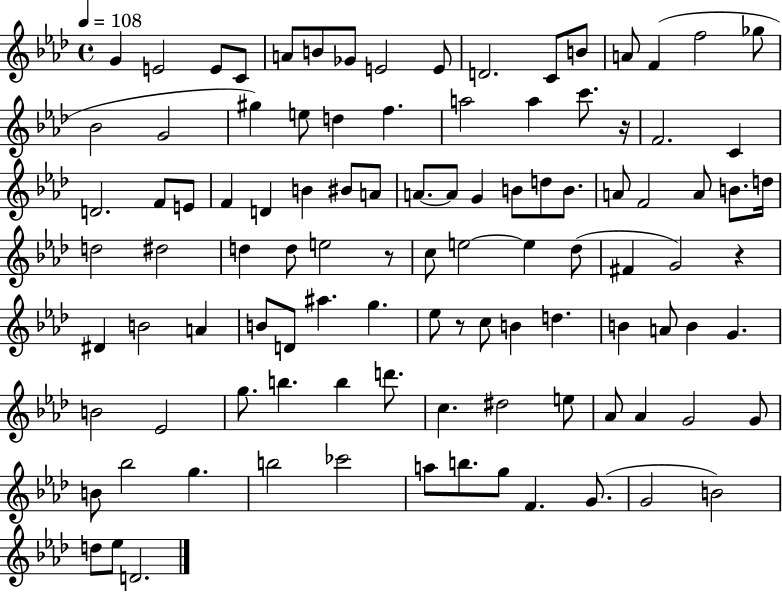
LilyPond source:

{
  \clef treble
  \time 4/4
  \defaultTimeSignature
  \key aes \major
  \tempo 4 = 108
  g'4 e'2 e'8 c'8 | a'8 b'8 ges'8 e'2 e'8 | d'2. c'8 b'8 | a'8 f'4( f''2 ges''8 | \break bes'2 g'2 | gis''4) e''8 d''4 f''4. | a''2 a''4 c'''8. r16 | f'2. c'4 | \break d'2. f'8 e'8 | f'4 d'4 b'4 bis'8 a'8 | a'8.~ a'8 g'4 b'8 d''8 b'8. | a'8 f'2 a'8 b'8. d''16 | \break d''2 dis''2 | d''4 d''8 e''2 r8 | c''8 e''2~ e''4 des''8( | fis'4 g'2) r4 | \break dis'4 b'2 a'4 | b'8 d'8 ais''4. g''4. | ees''8 r8 c''8 b'4 d''4. | b'4 a'8 b'4 g'4. | \break b'2 ees'2 | g''8. b''4. b''4 d'''8. | c''4. dis''2 e''8 | aes'8 aes'4 g'2 g'8 | \break b'8 bes''2 g''4. | b''2 ces'''2 | a''8 b''8. g''8 f'4. g'8.( | g'2 b'2) | \break d''8 ees''8 d'2. | \bar "|."
}